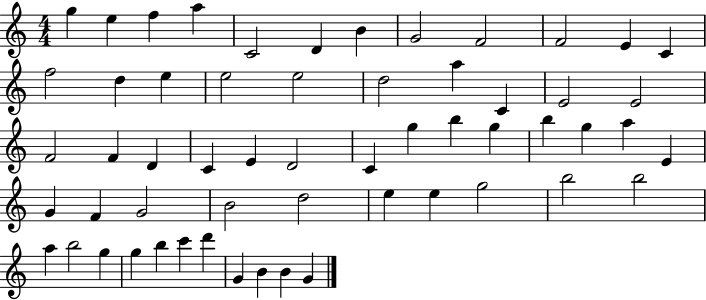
G5/q E5/q F5/q A5/q C4/h D4/q B4/q G4/h F4/h F4/h E4/q C4/q F5/h D5/q E5/q E5/h E5/h D5/h A5/q C4/q E4/h E4/h F4/h F4/q D4/q C4/q E4/q D4/h C4/q G5/q B5/q G5/q B5/q G5/q A5/q E4/q G4/q F4/q G4/h B4/h D5/h E5/q E5/q G5/h B5/h B5/h A5/q B5/h G5/q G5/q B5/q C6/q D6/q G4/q B4/q B4/q G4/q